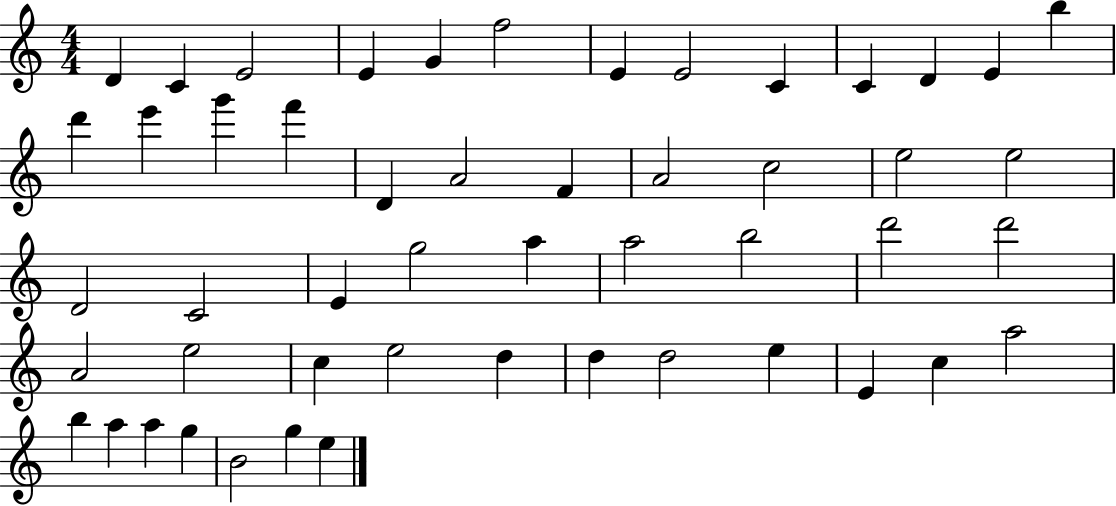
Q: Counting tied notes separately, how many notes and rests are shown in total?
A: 51